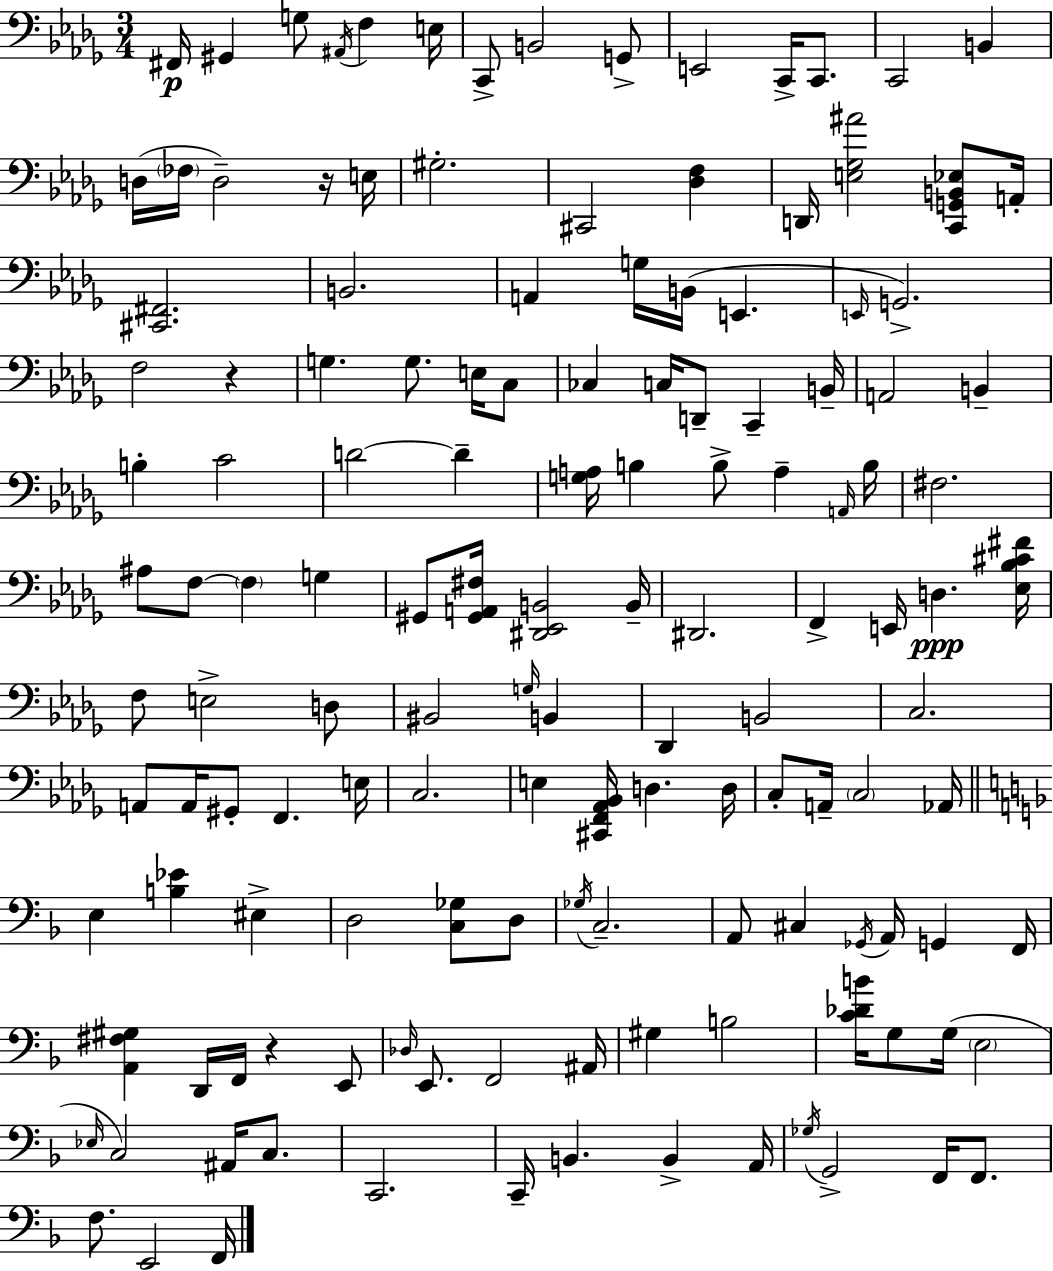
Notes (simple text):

F#2/s G#2/q G3/e {A#2/s} F3/q E3/s C2/e B2/h G2/e E2/h C2/s C2/e. C2/h B2/q D3/s Fb3/s D3/h R/s E3/s G#3/h. C#2/h [Db3,F3]/q D2/s [E3,Gb3,A#4]/h [C2,G2,B2,Eb3]/e A2/s [C#2,F#2]/h. B2/h. A2/q G3/s B2/s E2/q. {E2/s} G2/h. F3/h R/q G3/q. G3/e. E3/s C3/e Cb3/q C3/s D2/e C2/q B2/s A2/h B2/q B3/q C4/h D4/h D4/q [G3,A3]/s B3/q B3/e A3/q {A2/s} B3/s F#3/h. A#3/e F3/e F3/q G3/q G#2/e [G#2,A2,F#3]/s [D#2,Eb2,B2]/h B2/s D#2/h. F2/q E2/s D3/q. [Eb3,Bb3,C#4,F#4]/s F3/e E3/h D3/e B#2/h {G3/s} B2/q Db2/q B2/h C3/h. A2/e A2/s G#2/e F2/q. E3/s C3/h. E3/q [C#2,F2,Ab2,Bb2]/s D3/q. D3/s C3/e A2/s C3/h Ab2/s E3/q [B3,Eb4]/q E#3/q D3/h [C3,Gb3]/e D3/e {Gb3/s} C3/h. A2/e C#3/q {Gb2/s} A2/s G2/q F2/s [A2,F#3,G#3]/q D2/s F2/s R/q E2/e {Db3/s} E2/e. F2/h A#2/s G#3/q B3/h [C4,Db4,B4]/s G3/e G3/s E3/h {Eb3/s} C3/h A#2/s C3/e. C2/h. C2/s B2/q. B2/q A2/s {Gb3/s} G2/h F2/s F2/e. F3/e. E2/h F2/s